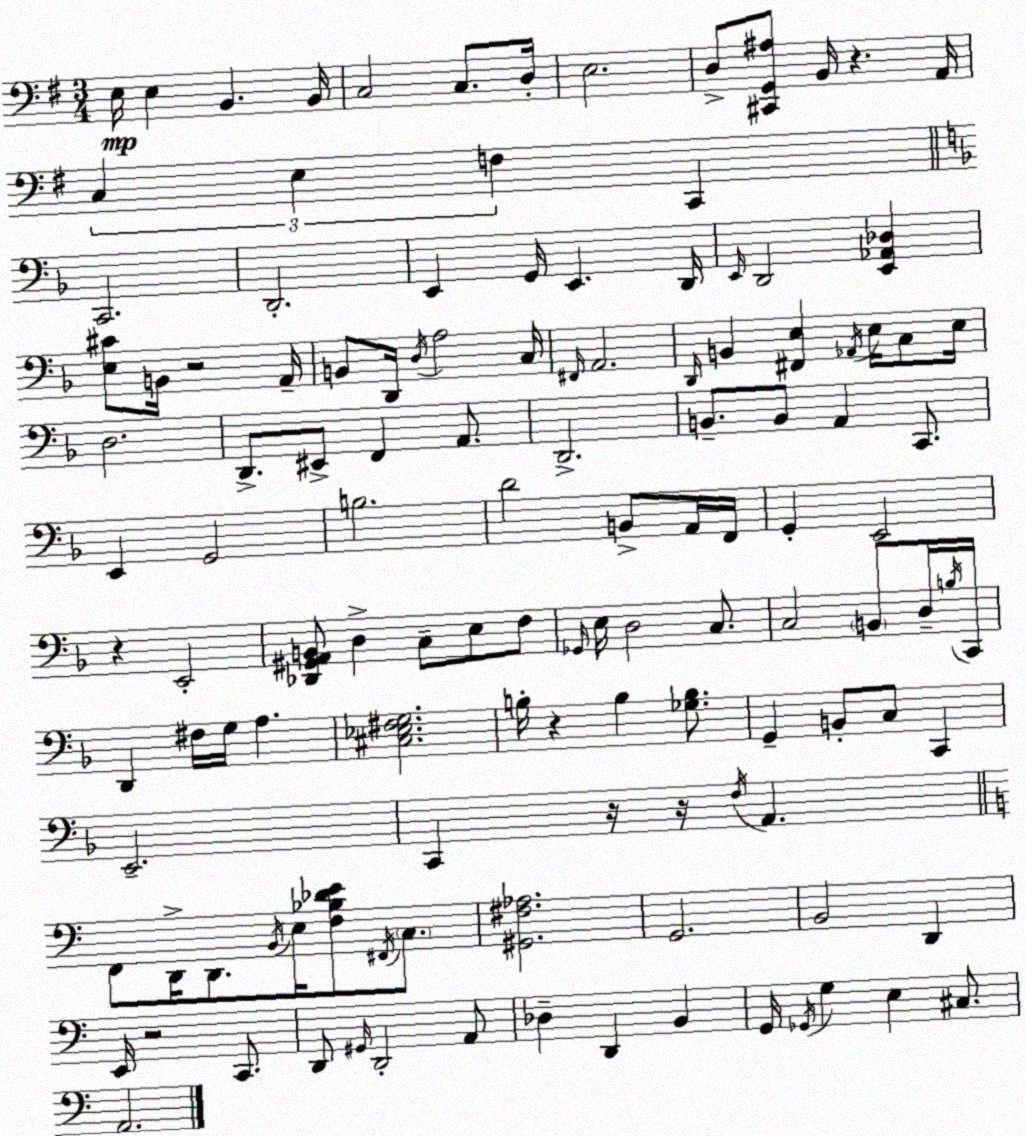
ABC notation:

X:1
T:
M:3/4
L:1/8
K:G clef=bass
!mp!E,/2 E,2 B,,3 B,,/2 | C,4 C,3/2 .D,/2 | E,6 | !accent!D, [^C,,G,,^A,] B,,/2 z3 =A,,/2 |
(3C,2 E,2 =F,2 C,,2 ||
K:Dm clef=bass
C,,6 | .D,,6 | E,,2 G,,/2 E,,3 D,,/2 | {E,,/2} D,,4 [E,,_A,,_D,]2 |
[E,^C] =B,,/2 z4 !tenuto!A,,/2 | =B,, D,,/2 {/D,/2} A,4 C,/2 | {^F,,/2} A,,6 | {D,,/2} =B,,2 [^F,,E,]2 {/_A,,/2} E,/2 C, E,/2 |
D,6 | !accent!D,,3/2 !accent!^E,, F,,2 A,,3/2 | !accent!D,,6 | !tenuto!=B,,3/2 =B,, A,,2 C,,3/2 |
E,,2 G,,4 | =B,6 | D4 !accent!=B,, A,,/2 F,,/2 | .G,,2 E,,4 |
z2 .E,,4 | [_D,,^G,,A,,=B,,] !accent!=D,2 !tenuto!C, E, F, | {_G,,/2} E,/2 D,4 C,3/2 | C,4 =B,, !tenuto!D,/2 {/=B,/2} C,,/2 |
D,,2 ^F,/2 G,/2 A,3 | [^C,_E,^F,G,]6 | .=B,/2 z2 =B,2 [_G,=B,]3/2 | !tenuto!G,,2 .=B,, C, C,,2 |
!tenuto!E,,6 | C,,2 z/2 z/2 {/F,/2} A,,3 ||
K:Am clef=bass
F,, !accent!D,,/2 D,,3/2 {/B,,/2} E,/2 [F,_B,_DE] {/^F,,/2} C,3/2 | [^G,,^F,_A,]6 | G,,6 | B,,4 D,,2 |
E,,/2 z4 C,,3/2 | D,, {^G,,/2} .D,,4 A,, | !tenuto!_D,2 =D,,2 B,,2 | G,,/2 {/_G,,/2} =G,2 E,2 ^C,3/2 |
A,,6 |]